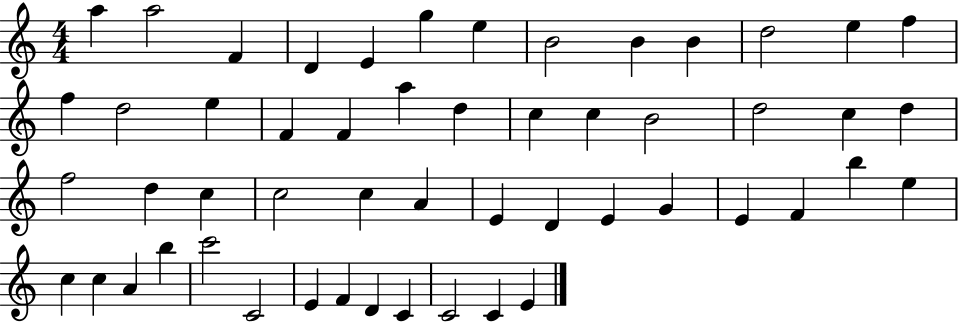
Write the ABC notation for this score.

X:1
T:
M:4/4
L:1/8
K:C
a2 a4 F2 | D2 E2 g2 e2 | B4 B2 B2 | d4 e2 f2 |
f2 d4 e2 | F2 F2 a2 d2 | c2 c2 B4 | d4 c2 d2 |
f4 d2 c2 | c4 c2 A2 | E2 D2 E2 G2 | E2 F2 b2 e2 |
c2 c2 A2 b2 | c'4 C4 | E2 F2 D2 C2 | C4 C2 E2 |]